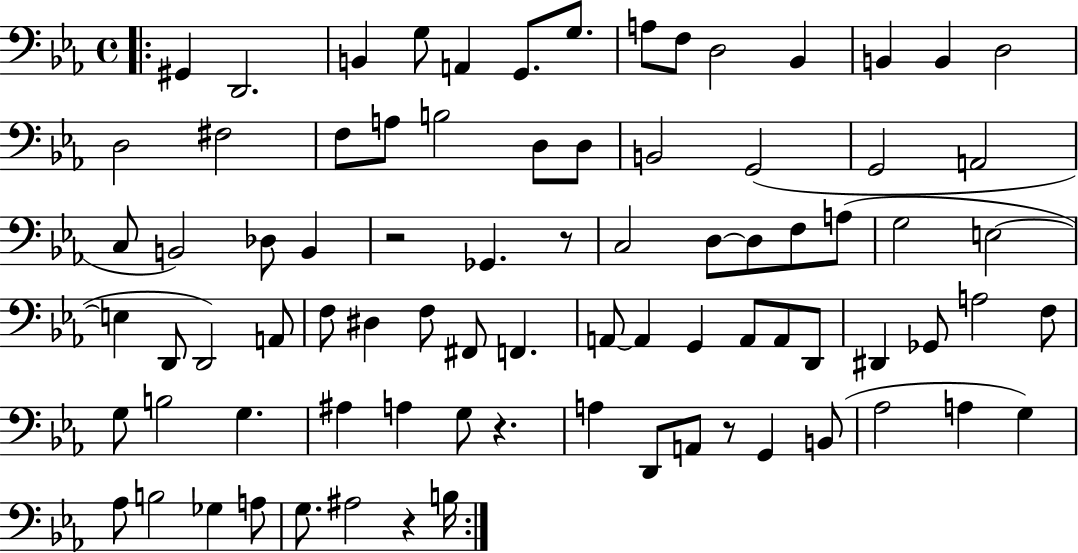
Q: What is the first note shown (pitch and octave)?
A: G#2